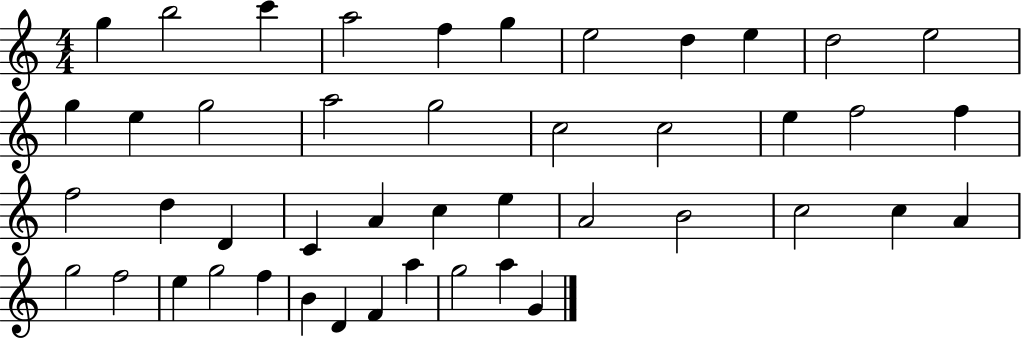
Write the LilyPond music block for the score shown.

{
  \clef treble
  \numericTimeSignature
  \time 4/4
  \key c \major
  g''4 b''2 c'''4 | a''2 f''4 g''4 | e''2 d''4 e''4 | d''2 e''2 | \break g''4 e''4 g''2 | a''2 g''2 | c''2 c''2 | e''4 f''2 f''4 | \break f''2 d''4 d'4 | c'4 a'4 c''4 e''4 | a'2 b'2 | c''2 c''4 a'4 | \break g''2 f''2 | e''4 g''2 f''4 | b'4 d'4 f'4 a''4 | g''2 a''4 g'4 | \break \bar "|."
}